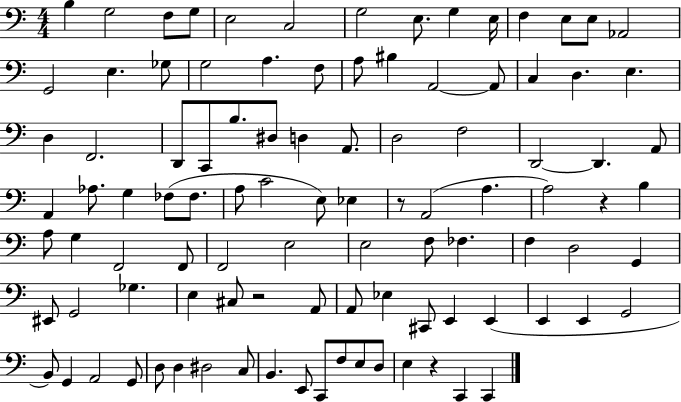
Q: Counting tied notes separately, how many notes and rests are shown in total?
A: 100